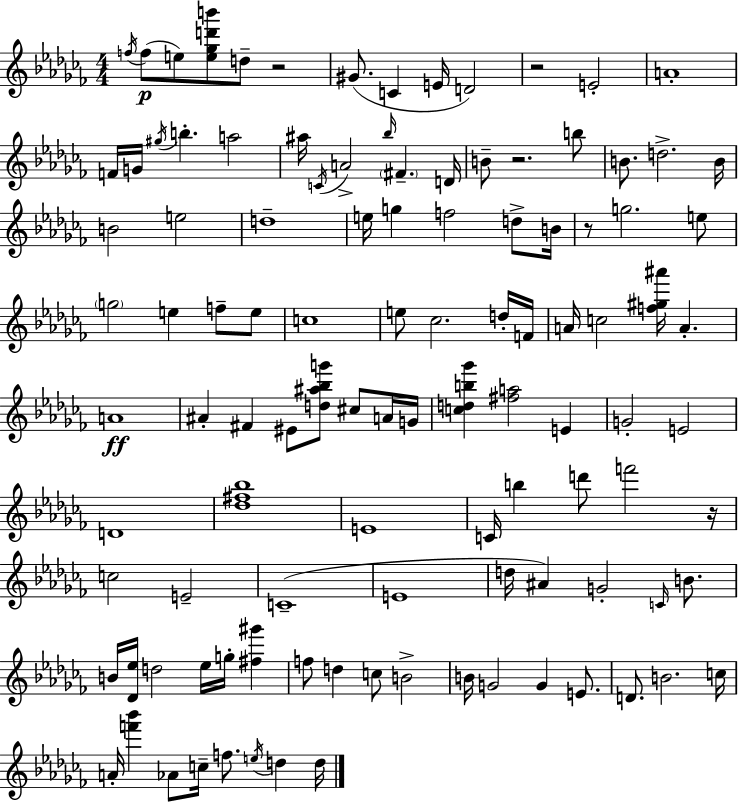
{
  \clef treble
  \numericTimeSignature
  \time 4/4
  \key aes \minor
  \acciaccatura { f''16 }(\p f''8 e''8) <e'' ges'' d''' b'''>8 d''8-- r2 | gis'8.( c'4 e'16 d'2) | r2 e'2-. | a'1-. | \break f'16 g'16 \acciaccatura { gis''16 } b''4.-. a''2 | ais''16 \acciaccatura { c'16 } a'2-> \grace { bes''16 } \parenthesize fis'4.-- d'16 | b'8-- r2. b''8 | b'8. d''2.-> b'16 | \break b'2 e''2 | d''1-- | e''16 g''4 f''2 d''8-> b'16 | r8 g''2. e''8 | \break \parenthesize g''2 e''4 f''8-- e''8 | c''1 | e''8 ces''2. d''16-. f'16 | a'16 c''2 <f'' gis'' ais'''>16 a'4.-. | \break a'1\ff | ais'4-. fis'4 eis'8 <d'' ais'' bes'' g'''>8 cis''8 a'16 g'16 | <c'' d'' b'' ges'''>4 <fis'' a''>2 e'4 | g'2-. e'2 | \break d'1 | <des'' fis'' bes''>1 | e'1 | c'16 b''4 d'''8 f'''2 r16 | \break c''2 e'2-- | c'1--( | e'1 | d''16 ais'4) g'2-. \grace { c'16 } b'8. | \break b'16 <des' ees''>16 d''2 ees''16 g''16-. <fis'' gis'''>4 | f''8 d''4 c''8 b'2-> | b'16 g'2 g'4 e'8. | d'8. b'2. c''16 | \break a'16-. <f''' bes'''>4 aes'8 c''16-- f''8. \acciaccatura { e''16 } d''4 d''16 | \bar "|."
}